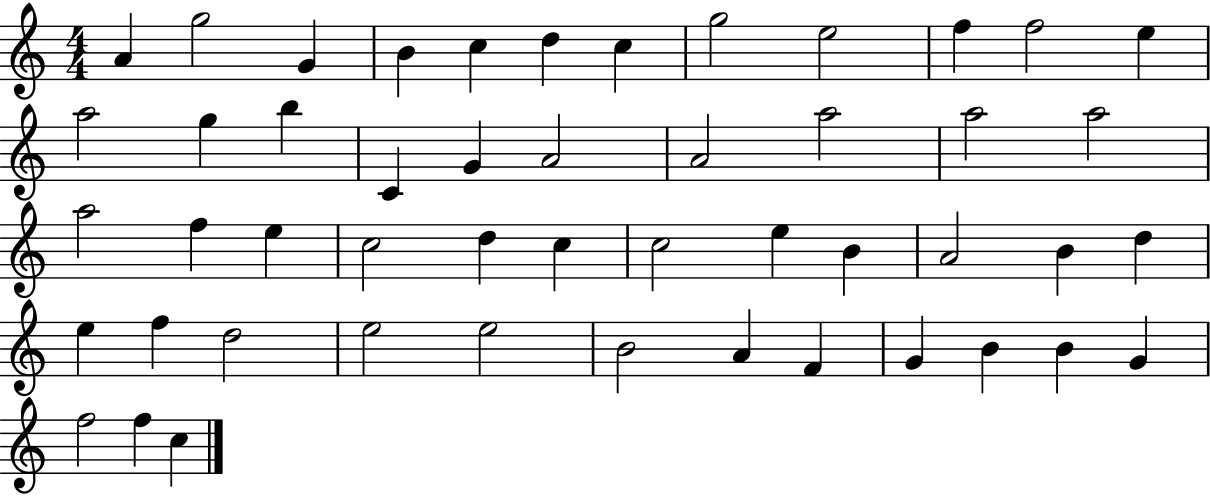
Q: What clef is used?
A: treble